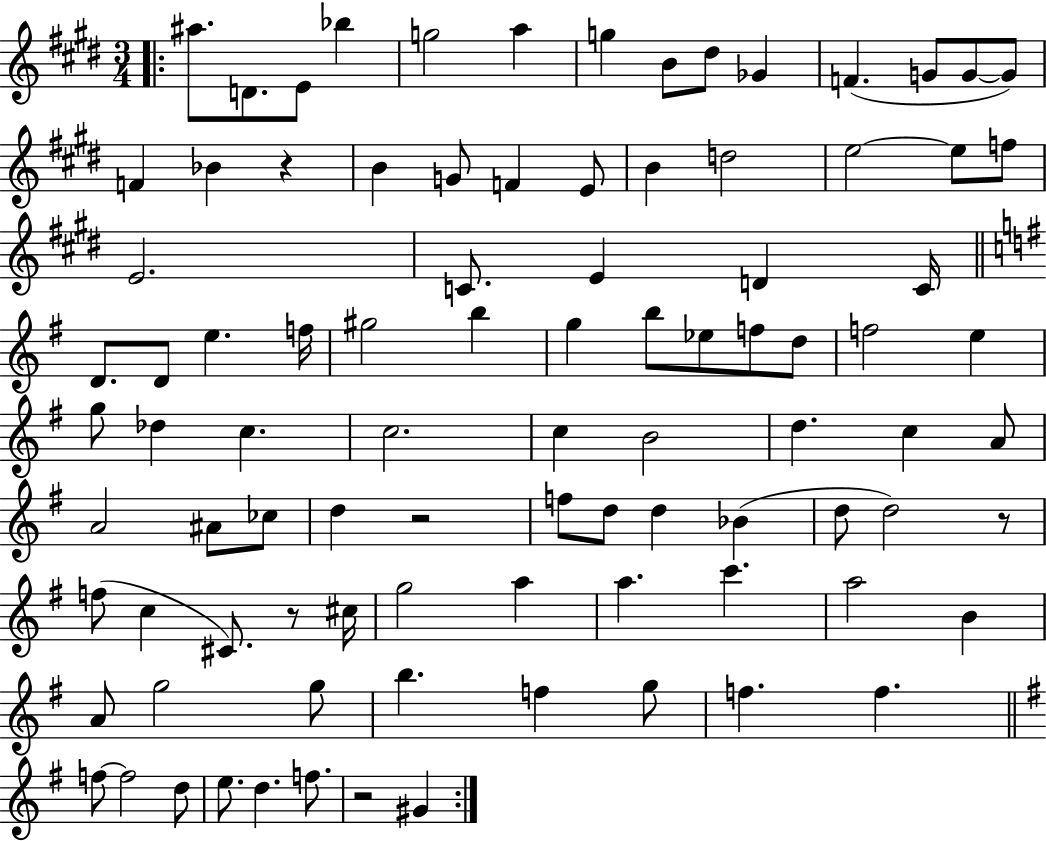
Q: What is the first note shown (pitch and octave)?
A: A#5